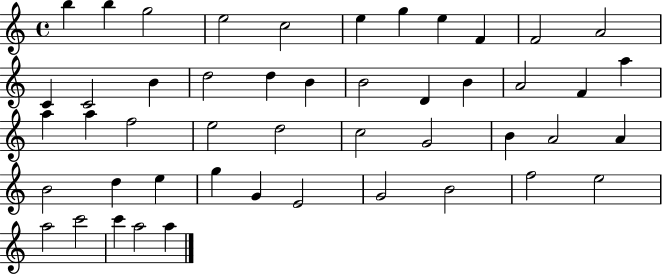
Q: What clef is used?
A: treble